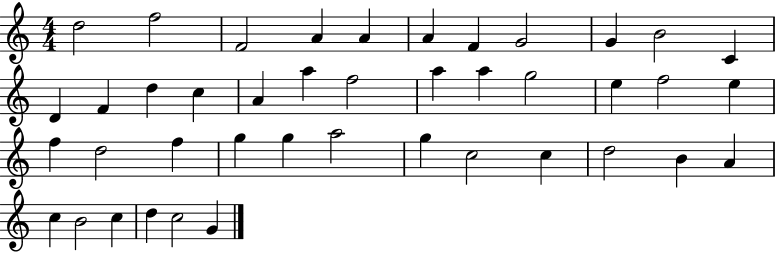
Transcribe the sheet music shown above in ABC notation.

X:1
T:
M:4/4
L:1/8
K:C
d4 f4 | F4 A2 A2 | A2 F2 G4 | G2 B4 C2 |
D2 F2 d2 c2 | A2 a2 f4 | a2 a2 g4 | e2 f4 e2 |
f2 d4 f2 | g2 g2 a4 | g2 c4 c2 | d4 B2 A2 |
c2 B4 c2 | d2 c4 G2 |]